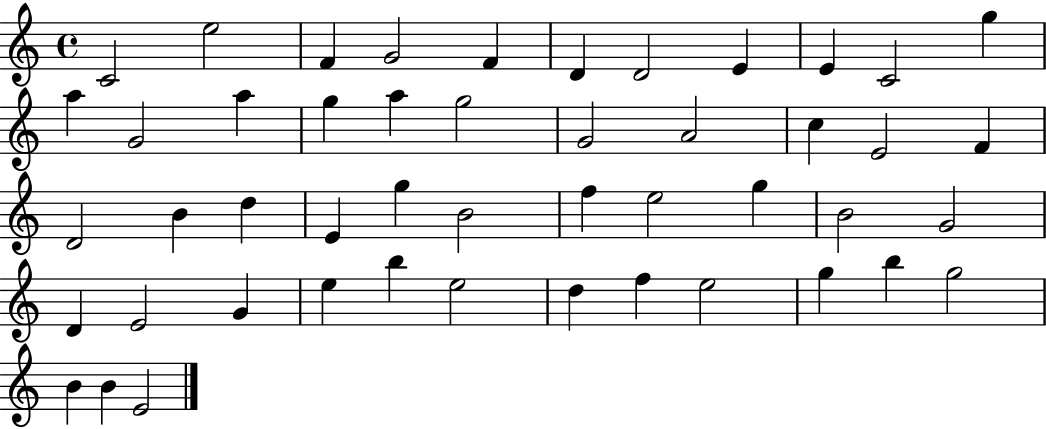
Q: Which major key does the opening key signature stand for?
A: C major